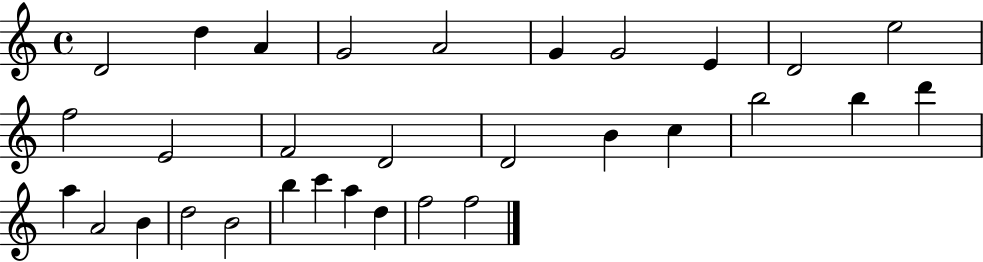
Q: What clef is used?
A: treble